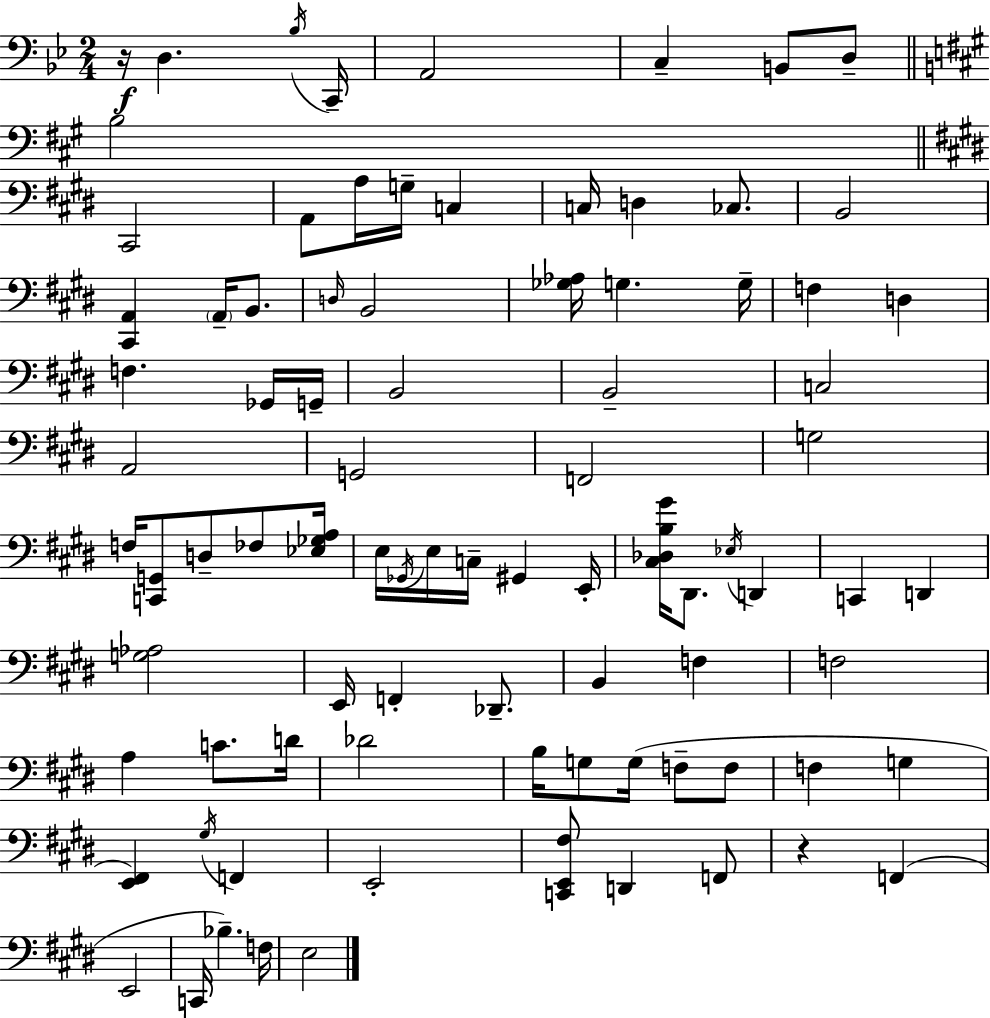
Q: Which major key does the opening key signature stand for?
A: Bb major